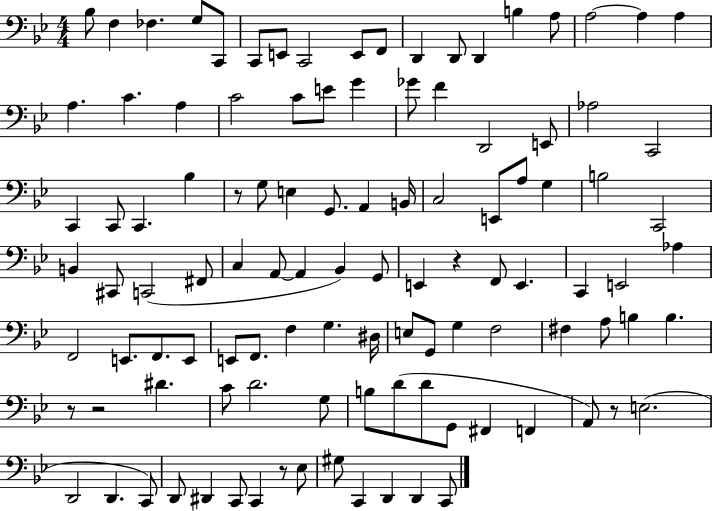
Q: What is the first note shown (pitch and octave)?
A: Bb3